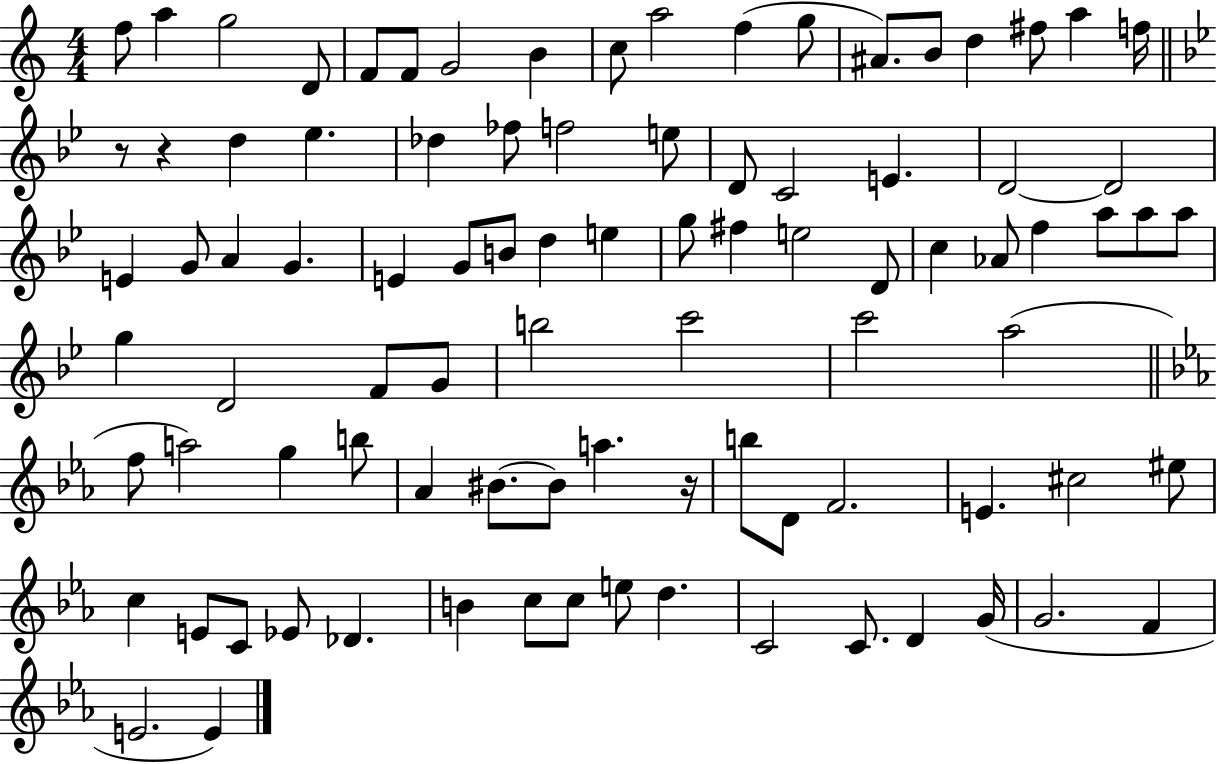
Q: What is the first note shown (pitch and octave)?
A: F5